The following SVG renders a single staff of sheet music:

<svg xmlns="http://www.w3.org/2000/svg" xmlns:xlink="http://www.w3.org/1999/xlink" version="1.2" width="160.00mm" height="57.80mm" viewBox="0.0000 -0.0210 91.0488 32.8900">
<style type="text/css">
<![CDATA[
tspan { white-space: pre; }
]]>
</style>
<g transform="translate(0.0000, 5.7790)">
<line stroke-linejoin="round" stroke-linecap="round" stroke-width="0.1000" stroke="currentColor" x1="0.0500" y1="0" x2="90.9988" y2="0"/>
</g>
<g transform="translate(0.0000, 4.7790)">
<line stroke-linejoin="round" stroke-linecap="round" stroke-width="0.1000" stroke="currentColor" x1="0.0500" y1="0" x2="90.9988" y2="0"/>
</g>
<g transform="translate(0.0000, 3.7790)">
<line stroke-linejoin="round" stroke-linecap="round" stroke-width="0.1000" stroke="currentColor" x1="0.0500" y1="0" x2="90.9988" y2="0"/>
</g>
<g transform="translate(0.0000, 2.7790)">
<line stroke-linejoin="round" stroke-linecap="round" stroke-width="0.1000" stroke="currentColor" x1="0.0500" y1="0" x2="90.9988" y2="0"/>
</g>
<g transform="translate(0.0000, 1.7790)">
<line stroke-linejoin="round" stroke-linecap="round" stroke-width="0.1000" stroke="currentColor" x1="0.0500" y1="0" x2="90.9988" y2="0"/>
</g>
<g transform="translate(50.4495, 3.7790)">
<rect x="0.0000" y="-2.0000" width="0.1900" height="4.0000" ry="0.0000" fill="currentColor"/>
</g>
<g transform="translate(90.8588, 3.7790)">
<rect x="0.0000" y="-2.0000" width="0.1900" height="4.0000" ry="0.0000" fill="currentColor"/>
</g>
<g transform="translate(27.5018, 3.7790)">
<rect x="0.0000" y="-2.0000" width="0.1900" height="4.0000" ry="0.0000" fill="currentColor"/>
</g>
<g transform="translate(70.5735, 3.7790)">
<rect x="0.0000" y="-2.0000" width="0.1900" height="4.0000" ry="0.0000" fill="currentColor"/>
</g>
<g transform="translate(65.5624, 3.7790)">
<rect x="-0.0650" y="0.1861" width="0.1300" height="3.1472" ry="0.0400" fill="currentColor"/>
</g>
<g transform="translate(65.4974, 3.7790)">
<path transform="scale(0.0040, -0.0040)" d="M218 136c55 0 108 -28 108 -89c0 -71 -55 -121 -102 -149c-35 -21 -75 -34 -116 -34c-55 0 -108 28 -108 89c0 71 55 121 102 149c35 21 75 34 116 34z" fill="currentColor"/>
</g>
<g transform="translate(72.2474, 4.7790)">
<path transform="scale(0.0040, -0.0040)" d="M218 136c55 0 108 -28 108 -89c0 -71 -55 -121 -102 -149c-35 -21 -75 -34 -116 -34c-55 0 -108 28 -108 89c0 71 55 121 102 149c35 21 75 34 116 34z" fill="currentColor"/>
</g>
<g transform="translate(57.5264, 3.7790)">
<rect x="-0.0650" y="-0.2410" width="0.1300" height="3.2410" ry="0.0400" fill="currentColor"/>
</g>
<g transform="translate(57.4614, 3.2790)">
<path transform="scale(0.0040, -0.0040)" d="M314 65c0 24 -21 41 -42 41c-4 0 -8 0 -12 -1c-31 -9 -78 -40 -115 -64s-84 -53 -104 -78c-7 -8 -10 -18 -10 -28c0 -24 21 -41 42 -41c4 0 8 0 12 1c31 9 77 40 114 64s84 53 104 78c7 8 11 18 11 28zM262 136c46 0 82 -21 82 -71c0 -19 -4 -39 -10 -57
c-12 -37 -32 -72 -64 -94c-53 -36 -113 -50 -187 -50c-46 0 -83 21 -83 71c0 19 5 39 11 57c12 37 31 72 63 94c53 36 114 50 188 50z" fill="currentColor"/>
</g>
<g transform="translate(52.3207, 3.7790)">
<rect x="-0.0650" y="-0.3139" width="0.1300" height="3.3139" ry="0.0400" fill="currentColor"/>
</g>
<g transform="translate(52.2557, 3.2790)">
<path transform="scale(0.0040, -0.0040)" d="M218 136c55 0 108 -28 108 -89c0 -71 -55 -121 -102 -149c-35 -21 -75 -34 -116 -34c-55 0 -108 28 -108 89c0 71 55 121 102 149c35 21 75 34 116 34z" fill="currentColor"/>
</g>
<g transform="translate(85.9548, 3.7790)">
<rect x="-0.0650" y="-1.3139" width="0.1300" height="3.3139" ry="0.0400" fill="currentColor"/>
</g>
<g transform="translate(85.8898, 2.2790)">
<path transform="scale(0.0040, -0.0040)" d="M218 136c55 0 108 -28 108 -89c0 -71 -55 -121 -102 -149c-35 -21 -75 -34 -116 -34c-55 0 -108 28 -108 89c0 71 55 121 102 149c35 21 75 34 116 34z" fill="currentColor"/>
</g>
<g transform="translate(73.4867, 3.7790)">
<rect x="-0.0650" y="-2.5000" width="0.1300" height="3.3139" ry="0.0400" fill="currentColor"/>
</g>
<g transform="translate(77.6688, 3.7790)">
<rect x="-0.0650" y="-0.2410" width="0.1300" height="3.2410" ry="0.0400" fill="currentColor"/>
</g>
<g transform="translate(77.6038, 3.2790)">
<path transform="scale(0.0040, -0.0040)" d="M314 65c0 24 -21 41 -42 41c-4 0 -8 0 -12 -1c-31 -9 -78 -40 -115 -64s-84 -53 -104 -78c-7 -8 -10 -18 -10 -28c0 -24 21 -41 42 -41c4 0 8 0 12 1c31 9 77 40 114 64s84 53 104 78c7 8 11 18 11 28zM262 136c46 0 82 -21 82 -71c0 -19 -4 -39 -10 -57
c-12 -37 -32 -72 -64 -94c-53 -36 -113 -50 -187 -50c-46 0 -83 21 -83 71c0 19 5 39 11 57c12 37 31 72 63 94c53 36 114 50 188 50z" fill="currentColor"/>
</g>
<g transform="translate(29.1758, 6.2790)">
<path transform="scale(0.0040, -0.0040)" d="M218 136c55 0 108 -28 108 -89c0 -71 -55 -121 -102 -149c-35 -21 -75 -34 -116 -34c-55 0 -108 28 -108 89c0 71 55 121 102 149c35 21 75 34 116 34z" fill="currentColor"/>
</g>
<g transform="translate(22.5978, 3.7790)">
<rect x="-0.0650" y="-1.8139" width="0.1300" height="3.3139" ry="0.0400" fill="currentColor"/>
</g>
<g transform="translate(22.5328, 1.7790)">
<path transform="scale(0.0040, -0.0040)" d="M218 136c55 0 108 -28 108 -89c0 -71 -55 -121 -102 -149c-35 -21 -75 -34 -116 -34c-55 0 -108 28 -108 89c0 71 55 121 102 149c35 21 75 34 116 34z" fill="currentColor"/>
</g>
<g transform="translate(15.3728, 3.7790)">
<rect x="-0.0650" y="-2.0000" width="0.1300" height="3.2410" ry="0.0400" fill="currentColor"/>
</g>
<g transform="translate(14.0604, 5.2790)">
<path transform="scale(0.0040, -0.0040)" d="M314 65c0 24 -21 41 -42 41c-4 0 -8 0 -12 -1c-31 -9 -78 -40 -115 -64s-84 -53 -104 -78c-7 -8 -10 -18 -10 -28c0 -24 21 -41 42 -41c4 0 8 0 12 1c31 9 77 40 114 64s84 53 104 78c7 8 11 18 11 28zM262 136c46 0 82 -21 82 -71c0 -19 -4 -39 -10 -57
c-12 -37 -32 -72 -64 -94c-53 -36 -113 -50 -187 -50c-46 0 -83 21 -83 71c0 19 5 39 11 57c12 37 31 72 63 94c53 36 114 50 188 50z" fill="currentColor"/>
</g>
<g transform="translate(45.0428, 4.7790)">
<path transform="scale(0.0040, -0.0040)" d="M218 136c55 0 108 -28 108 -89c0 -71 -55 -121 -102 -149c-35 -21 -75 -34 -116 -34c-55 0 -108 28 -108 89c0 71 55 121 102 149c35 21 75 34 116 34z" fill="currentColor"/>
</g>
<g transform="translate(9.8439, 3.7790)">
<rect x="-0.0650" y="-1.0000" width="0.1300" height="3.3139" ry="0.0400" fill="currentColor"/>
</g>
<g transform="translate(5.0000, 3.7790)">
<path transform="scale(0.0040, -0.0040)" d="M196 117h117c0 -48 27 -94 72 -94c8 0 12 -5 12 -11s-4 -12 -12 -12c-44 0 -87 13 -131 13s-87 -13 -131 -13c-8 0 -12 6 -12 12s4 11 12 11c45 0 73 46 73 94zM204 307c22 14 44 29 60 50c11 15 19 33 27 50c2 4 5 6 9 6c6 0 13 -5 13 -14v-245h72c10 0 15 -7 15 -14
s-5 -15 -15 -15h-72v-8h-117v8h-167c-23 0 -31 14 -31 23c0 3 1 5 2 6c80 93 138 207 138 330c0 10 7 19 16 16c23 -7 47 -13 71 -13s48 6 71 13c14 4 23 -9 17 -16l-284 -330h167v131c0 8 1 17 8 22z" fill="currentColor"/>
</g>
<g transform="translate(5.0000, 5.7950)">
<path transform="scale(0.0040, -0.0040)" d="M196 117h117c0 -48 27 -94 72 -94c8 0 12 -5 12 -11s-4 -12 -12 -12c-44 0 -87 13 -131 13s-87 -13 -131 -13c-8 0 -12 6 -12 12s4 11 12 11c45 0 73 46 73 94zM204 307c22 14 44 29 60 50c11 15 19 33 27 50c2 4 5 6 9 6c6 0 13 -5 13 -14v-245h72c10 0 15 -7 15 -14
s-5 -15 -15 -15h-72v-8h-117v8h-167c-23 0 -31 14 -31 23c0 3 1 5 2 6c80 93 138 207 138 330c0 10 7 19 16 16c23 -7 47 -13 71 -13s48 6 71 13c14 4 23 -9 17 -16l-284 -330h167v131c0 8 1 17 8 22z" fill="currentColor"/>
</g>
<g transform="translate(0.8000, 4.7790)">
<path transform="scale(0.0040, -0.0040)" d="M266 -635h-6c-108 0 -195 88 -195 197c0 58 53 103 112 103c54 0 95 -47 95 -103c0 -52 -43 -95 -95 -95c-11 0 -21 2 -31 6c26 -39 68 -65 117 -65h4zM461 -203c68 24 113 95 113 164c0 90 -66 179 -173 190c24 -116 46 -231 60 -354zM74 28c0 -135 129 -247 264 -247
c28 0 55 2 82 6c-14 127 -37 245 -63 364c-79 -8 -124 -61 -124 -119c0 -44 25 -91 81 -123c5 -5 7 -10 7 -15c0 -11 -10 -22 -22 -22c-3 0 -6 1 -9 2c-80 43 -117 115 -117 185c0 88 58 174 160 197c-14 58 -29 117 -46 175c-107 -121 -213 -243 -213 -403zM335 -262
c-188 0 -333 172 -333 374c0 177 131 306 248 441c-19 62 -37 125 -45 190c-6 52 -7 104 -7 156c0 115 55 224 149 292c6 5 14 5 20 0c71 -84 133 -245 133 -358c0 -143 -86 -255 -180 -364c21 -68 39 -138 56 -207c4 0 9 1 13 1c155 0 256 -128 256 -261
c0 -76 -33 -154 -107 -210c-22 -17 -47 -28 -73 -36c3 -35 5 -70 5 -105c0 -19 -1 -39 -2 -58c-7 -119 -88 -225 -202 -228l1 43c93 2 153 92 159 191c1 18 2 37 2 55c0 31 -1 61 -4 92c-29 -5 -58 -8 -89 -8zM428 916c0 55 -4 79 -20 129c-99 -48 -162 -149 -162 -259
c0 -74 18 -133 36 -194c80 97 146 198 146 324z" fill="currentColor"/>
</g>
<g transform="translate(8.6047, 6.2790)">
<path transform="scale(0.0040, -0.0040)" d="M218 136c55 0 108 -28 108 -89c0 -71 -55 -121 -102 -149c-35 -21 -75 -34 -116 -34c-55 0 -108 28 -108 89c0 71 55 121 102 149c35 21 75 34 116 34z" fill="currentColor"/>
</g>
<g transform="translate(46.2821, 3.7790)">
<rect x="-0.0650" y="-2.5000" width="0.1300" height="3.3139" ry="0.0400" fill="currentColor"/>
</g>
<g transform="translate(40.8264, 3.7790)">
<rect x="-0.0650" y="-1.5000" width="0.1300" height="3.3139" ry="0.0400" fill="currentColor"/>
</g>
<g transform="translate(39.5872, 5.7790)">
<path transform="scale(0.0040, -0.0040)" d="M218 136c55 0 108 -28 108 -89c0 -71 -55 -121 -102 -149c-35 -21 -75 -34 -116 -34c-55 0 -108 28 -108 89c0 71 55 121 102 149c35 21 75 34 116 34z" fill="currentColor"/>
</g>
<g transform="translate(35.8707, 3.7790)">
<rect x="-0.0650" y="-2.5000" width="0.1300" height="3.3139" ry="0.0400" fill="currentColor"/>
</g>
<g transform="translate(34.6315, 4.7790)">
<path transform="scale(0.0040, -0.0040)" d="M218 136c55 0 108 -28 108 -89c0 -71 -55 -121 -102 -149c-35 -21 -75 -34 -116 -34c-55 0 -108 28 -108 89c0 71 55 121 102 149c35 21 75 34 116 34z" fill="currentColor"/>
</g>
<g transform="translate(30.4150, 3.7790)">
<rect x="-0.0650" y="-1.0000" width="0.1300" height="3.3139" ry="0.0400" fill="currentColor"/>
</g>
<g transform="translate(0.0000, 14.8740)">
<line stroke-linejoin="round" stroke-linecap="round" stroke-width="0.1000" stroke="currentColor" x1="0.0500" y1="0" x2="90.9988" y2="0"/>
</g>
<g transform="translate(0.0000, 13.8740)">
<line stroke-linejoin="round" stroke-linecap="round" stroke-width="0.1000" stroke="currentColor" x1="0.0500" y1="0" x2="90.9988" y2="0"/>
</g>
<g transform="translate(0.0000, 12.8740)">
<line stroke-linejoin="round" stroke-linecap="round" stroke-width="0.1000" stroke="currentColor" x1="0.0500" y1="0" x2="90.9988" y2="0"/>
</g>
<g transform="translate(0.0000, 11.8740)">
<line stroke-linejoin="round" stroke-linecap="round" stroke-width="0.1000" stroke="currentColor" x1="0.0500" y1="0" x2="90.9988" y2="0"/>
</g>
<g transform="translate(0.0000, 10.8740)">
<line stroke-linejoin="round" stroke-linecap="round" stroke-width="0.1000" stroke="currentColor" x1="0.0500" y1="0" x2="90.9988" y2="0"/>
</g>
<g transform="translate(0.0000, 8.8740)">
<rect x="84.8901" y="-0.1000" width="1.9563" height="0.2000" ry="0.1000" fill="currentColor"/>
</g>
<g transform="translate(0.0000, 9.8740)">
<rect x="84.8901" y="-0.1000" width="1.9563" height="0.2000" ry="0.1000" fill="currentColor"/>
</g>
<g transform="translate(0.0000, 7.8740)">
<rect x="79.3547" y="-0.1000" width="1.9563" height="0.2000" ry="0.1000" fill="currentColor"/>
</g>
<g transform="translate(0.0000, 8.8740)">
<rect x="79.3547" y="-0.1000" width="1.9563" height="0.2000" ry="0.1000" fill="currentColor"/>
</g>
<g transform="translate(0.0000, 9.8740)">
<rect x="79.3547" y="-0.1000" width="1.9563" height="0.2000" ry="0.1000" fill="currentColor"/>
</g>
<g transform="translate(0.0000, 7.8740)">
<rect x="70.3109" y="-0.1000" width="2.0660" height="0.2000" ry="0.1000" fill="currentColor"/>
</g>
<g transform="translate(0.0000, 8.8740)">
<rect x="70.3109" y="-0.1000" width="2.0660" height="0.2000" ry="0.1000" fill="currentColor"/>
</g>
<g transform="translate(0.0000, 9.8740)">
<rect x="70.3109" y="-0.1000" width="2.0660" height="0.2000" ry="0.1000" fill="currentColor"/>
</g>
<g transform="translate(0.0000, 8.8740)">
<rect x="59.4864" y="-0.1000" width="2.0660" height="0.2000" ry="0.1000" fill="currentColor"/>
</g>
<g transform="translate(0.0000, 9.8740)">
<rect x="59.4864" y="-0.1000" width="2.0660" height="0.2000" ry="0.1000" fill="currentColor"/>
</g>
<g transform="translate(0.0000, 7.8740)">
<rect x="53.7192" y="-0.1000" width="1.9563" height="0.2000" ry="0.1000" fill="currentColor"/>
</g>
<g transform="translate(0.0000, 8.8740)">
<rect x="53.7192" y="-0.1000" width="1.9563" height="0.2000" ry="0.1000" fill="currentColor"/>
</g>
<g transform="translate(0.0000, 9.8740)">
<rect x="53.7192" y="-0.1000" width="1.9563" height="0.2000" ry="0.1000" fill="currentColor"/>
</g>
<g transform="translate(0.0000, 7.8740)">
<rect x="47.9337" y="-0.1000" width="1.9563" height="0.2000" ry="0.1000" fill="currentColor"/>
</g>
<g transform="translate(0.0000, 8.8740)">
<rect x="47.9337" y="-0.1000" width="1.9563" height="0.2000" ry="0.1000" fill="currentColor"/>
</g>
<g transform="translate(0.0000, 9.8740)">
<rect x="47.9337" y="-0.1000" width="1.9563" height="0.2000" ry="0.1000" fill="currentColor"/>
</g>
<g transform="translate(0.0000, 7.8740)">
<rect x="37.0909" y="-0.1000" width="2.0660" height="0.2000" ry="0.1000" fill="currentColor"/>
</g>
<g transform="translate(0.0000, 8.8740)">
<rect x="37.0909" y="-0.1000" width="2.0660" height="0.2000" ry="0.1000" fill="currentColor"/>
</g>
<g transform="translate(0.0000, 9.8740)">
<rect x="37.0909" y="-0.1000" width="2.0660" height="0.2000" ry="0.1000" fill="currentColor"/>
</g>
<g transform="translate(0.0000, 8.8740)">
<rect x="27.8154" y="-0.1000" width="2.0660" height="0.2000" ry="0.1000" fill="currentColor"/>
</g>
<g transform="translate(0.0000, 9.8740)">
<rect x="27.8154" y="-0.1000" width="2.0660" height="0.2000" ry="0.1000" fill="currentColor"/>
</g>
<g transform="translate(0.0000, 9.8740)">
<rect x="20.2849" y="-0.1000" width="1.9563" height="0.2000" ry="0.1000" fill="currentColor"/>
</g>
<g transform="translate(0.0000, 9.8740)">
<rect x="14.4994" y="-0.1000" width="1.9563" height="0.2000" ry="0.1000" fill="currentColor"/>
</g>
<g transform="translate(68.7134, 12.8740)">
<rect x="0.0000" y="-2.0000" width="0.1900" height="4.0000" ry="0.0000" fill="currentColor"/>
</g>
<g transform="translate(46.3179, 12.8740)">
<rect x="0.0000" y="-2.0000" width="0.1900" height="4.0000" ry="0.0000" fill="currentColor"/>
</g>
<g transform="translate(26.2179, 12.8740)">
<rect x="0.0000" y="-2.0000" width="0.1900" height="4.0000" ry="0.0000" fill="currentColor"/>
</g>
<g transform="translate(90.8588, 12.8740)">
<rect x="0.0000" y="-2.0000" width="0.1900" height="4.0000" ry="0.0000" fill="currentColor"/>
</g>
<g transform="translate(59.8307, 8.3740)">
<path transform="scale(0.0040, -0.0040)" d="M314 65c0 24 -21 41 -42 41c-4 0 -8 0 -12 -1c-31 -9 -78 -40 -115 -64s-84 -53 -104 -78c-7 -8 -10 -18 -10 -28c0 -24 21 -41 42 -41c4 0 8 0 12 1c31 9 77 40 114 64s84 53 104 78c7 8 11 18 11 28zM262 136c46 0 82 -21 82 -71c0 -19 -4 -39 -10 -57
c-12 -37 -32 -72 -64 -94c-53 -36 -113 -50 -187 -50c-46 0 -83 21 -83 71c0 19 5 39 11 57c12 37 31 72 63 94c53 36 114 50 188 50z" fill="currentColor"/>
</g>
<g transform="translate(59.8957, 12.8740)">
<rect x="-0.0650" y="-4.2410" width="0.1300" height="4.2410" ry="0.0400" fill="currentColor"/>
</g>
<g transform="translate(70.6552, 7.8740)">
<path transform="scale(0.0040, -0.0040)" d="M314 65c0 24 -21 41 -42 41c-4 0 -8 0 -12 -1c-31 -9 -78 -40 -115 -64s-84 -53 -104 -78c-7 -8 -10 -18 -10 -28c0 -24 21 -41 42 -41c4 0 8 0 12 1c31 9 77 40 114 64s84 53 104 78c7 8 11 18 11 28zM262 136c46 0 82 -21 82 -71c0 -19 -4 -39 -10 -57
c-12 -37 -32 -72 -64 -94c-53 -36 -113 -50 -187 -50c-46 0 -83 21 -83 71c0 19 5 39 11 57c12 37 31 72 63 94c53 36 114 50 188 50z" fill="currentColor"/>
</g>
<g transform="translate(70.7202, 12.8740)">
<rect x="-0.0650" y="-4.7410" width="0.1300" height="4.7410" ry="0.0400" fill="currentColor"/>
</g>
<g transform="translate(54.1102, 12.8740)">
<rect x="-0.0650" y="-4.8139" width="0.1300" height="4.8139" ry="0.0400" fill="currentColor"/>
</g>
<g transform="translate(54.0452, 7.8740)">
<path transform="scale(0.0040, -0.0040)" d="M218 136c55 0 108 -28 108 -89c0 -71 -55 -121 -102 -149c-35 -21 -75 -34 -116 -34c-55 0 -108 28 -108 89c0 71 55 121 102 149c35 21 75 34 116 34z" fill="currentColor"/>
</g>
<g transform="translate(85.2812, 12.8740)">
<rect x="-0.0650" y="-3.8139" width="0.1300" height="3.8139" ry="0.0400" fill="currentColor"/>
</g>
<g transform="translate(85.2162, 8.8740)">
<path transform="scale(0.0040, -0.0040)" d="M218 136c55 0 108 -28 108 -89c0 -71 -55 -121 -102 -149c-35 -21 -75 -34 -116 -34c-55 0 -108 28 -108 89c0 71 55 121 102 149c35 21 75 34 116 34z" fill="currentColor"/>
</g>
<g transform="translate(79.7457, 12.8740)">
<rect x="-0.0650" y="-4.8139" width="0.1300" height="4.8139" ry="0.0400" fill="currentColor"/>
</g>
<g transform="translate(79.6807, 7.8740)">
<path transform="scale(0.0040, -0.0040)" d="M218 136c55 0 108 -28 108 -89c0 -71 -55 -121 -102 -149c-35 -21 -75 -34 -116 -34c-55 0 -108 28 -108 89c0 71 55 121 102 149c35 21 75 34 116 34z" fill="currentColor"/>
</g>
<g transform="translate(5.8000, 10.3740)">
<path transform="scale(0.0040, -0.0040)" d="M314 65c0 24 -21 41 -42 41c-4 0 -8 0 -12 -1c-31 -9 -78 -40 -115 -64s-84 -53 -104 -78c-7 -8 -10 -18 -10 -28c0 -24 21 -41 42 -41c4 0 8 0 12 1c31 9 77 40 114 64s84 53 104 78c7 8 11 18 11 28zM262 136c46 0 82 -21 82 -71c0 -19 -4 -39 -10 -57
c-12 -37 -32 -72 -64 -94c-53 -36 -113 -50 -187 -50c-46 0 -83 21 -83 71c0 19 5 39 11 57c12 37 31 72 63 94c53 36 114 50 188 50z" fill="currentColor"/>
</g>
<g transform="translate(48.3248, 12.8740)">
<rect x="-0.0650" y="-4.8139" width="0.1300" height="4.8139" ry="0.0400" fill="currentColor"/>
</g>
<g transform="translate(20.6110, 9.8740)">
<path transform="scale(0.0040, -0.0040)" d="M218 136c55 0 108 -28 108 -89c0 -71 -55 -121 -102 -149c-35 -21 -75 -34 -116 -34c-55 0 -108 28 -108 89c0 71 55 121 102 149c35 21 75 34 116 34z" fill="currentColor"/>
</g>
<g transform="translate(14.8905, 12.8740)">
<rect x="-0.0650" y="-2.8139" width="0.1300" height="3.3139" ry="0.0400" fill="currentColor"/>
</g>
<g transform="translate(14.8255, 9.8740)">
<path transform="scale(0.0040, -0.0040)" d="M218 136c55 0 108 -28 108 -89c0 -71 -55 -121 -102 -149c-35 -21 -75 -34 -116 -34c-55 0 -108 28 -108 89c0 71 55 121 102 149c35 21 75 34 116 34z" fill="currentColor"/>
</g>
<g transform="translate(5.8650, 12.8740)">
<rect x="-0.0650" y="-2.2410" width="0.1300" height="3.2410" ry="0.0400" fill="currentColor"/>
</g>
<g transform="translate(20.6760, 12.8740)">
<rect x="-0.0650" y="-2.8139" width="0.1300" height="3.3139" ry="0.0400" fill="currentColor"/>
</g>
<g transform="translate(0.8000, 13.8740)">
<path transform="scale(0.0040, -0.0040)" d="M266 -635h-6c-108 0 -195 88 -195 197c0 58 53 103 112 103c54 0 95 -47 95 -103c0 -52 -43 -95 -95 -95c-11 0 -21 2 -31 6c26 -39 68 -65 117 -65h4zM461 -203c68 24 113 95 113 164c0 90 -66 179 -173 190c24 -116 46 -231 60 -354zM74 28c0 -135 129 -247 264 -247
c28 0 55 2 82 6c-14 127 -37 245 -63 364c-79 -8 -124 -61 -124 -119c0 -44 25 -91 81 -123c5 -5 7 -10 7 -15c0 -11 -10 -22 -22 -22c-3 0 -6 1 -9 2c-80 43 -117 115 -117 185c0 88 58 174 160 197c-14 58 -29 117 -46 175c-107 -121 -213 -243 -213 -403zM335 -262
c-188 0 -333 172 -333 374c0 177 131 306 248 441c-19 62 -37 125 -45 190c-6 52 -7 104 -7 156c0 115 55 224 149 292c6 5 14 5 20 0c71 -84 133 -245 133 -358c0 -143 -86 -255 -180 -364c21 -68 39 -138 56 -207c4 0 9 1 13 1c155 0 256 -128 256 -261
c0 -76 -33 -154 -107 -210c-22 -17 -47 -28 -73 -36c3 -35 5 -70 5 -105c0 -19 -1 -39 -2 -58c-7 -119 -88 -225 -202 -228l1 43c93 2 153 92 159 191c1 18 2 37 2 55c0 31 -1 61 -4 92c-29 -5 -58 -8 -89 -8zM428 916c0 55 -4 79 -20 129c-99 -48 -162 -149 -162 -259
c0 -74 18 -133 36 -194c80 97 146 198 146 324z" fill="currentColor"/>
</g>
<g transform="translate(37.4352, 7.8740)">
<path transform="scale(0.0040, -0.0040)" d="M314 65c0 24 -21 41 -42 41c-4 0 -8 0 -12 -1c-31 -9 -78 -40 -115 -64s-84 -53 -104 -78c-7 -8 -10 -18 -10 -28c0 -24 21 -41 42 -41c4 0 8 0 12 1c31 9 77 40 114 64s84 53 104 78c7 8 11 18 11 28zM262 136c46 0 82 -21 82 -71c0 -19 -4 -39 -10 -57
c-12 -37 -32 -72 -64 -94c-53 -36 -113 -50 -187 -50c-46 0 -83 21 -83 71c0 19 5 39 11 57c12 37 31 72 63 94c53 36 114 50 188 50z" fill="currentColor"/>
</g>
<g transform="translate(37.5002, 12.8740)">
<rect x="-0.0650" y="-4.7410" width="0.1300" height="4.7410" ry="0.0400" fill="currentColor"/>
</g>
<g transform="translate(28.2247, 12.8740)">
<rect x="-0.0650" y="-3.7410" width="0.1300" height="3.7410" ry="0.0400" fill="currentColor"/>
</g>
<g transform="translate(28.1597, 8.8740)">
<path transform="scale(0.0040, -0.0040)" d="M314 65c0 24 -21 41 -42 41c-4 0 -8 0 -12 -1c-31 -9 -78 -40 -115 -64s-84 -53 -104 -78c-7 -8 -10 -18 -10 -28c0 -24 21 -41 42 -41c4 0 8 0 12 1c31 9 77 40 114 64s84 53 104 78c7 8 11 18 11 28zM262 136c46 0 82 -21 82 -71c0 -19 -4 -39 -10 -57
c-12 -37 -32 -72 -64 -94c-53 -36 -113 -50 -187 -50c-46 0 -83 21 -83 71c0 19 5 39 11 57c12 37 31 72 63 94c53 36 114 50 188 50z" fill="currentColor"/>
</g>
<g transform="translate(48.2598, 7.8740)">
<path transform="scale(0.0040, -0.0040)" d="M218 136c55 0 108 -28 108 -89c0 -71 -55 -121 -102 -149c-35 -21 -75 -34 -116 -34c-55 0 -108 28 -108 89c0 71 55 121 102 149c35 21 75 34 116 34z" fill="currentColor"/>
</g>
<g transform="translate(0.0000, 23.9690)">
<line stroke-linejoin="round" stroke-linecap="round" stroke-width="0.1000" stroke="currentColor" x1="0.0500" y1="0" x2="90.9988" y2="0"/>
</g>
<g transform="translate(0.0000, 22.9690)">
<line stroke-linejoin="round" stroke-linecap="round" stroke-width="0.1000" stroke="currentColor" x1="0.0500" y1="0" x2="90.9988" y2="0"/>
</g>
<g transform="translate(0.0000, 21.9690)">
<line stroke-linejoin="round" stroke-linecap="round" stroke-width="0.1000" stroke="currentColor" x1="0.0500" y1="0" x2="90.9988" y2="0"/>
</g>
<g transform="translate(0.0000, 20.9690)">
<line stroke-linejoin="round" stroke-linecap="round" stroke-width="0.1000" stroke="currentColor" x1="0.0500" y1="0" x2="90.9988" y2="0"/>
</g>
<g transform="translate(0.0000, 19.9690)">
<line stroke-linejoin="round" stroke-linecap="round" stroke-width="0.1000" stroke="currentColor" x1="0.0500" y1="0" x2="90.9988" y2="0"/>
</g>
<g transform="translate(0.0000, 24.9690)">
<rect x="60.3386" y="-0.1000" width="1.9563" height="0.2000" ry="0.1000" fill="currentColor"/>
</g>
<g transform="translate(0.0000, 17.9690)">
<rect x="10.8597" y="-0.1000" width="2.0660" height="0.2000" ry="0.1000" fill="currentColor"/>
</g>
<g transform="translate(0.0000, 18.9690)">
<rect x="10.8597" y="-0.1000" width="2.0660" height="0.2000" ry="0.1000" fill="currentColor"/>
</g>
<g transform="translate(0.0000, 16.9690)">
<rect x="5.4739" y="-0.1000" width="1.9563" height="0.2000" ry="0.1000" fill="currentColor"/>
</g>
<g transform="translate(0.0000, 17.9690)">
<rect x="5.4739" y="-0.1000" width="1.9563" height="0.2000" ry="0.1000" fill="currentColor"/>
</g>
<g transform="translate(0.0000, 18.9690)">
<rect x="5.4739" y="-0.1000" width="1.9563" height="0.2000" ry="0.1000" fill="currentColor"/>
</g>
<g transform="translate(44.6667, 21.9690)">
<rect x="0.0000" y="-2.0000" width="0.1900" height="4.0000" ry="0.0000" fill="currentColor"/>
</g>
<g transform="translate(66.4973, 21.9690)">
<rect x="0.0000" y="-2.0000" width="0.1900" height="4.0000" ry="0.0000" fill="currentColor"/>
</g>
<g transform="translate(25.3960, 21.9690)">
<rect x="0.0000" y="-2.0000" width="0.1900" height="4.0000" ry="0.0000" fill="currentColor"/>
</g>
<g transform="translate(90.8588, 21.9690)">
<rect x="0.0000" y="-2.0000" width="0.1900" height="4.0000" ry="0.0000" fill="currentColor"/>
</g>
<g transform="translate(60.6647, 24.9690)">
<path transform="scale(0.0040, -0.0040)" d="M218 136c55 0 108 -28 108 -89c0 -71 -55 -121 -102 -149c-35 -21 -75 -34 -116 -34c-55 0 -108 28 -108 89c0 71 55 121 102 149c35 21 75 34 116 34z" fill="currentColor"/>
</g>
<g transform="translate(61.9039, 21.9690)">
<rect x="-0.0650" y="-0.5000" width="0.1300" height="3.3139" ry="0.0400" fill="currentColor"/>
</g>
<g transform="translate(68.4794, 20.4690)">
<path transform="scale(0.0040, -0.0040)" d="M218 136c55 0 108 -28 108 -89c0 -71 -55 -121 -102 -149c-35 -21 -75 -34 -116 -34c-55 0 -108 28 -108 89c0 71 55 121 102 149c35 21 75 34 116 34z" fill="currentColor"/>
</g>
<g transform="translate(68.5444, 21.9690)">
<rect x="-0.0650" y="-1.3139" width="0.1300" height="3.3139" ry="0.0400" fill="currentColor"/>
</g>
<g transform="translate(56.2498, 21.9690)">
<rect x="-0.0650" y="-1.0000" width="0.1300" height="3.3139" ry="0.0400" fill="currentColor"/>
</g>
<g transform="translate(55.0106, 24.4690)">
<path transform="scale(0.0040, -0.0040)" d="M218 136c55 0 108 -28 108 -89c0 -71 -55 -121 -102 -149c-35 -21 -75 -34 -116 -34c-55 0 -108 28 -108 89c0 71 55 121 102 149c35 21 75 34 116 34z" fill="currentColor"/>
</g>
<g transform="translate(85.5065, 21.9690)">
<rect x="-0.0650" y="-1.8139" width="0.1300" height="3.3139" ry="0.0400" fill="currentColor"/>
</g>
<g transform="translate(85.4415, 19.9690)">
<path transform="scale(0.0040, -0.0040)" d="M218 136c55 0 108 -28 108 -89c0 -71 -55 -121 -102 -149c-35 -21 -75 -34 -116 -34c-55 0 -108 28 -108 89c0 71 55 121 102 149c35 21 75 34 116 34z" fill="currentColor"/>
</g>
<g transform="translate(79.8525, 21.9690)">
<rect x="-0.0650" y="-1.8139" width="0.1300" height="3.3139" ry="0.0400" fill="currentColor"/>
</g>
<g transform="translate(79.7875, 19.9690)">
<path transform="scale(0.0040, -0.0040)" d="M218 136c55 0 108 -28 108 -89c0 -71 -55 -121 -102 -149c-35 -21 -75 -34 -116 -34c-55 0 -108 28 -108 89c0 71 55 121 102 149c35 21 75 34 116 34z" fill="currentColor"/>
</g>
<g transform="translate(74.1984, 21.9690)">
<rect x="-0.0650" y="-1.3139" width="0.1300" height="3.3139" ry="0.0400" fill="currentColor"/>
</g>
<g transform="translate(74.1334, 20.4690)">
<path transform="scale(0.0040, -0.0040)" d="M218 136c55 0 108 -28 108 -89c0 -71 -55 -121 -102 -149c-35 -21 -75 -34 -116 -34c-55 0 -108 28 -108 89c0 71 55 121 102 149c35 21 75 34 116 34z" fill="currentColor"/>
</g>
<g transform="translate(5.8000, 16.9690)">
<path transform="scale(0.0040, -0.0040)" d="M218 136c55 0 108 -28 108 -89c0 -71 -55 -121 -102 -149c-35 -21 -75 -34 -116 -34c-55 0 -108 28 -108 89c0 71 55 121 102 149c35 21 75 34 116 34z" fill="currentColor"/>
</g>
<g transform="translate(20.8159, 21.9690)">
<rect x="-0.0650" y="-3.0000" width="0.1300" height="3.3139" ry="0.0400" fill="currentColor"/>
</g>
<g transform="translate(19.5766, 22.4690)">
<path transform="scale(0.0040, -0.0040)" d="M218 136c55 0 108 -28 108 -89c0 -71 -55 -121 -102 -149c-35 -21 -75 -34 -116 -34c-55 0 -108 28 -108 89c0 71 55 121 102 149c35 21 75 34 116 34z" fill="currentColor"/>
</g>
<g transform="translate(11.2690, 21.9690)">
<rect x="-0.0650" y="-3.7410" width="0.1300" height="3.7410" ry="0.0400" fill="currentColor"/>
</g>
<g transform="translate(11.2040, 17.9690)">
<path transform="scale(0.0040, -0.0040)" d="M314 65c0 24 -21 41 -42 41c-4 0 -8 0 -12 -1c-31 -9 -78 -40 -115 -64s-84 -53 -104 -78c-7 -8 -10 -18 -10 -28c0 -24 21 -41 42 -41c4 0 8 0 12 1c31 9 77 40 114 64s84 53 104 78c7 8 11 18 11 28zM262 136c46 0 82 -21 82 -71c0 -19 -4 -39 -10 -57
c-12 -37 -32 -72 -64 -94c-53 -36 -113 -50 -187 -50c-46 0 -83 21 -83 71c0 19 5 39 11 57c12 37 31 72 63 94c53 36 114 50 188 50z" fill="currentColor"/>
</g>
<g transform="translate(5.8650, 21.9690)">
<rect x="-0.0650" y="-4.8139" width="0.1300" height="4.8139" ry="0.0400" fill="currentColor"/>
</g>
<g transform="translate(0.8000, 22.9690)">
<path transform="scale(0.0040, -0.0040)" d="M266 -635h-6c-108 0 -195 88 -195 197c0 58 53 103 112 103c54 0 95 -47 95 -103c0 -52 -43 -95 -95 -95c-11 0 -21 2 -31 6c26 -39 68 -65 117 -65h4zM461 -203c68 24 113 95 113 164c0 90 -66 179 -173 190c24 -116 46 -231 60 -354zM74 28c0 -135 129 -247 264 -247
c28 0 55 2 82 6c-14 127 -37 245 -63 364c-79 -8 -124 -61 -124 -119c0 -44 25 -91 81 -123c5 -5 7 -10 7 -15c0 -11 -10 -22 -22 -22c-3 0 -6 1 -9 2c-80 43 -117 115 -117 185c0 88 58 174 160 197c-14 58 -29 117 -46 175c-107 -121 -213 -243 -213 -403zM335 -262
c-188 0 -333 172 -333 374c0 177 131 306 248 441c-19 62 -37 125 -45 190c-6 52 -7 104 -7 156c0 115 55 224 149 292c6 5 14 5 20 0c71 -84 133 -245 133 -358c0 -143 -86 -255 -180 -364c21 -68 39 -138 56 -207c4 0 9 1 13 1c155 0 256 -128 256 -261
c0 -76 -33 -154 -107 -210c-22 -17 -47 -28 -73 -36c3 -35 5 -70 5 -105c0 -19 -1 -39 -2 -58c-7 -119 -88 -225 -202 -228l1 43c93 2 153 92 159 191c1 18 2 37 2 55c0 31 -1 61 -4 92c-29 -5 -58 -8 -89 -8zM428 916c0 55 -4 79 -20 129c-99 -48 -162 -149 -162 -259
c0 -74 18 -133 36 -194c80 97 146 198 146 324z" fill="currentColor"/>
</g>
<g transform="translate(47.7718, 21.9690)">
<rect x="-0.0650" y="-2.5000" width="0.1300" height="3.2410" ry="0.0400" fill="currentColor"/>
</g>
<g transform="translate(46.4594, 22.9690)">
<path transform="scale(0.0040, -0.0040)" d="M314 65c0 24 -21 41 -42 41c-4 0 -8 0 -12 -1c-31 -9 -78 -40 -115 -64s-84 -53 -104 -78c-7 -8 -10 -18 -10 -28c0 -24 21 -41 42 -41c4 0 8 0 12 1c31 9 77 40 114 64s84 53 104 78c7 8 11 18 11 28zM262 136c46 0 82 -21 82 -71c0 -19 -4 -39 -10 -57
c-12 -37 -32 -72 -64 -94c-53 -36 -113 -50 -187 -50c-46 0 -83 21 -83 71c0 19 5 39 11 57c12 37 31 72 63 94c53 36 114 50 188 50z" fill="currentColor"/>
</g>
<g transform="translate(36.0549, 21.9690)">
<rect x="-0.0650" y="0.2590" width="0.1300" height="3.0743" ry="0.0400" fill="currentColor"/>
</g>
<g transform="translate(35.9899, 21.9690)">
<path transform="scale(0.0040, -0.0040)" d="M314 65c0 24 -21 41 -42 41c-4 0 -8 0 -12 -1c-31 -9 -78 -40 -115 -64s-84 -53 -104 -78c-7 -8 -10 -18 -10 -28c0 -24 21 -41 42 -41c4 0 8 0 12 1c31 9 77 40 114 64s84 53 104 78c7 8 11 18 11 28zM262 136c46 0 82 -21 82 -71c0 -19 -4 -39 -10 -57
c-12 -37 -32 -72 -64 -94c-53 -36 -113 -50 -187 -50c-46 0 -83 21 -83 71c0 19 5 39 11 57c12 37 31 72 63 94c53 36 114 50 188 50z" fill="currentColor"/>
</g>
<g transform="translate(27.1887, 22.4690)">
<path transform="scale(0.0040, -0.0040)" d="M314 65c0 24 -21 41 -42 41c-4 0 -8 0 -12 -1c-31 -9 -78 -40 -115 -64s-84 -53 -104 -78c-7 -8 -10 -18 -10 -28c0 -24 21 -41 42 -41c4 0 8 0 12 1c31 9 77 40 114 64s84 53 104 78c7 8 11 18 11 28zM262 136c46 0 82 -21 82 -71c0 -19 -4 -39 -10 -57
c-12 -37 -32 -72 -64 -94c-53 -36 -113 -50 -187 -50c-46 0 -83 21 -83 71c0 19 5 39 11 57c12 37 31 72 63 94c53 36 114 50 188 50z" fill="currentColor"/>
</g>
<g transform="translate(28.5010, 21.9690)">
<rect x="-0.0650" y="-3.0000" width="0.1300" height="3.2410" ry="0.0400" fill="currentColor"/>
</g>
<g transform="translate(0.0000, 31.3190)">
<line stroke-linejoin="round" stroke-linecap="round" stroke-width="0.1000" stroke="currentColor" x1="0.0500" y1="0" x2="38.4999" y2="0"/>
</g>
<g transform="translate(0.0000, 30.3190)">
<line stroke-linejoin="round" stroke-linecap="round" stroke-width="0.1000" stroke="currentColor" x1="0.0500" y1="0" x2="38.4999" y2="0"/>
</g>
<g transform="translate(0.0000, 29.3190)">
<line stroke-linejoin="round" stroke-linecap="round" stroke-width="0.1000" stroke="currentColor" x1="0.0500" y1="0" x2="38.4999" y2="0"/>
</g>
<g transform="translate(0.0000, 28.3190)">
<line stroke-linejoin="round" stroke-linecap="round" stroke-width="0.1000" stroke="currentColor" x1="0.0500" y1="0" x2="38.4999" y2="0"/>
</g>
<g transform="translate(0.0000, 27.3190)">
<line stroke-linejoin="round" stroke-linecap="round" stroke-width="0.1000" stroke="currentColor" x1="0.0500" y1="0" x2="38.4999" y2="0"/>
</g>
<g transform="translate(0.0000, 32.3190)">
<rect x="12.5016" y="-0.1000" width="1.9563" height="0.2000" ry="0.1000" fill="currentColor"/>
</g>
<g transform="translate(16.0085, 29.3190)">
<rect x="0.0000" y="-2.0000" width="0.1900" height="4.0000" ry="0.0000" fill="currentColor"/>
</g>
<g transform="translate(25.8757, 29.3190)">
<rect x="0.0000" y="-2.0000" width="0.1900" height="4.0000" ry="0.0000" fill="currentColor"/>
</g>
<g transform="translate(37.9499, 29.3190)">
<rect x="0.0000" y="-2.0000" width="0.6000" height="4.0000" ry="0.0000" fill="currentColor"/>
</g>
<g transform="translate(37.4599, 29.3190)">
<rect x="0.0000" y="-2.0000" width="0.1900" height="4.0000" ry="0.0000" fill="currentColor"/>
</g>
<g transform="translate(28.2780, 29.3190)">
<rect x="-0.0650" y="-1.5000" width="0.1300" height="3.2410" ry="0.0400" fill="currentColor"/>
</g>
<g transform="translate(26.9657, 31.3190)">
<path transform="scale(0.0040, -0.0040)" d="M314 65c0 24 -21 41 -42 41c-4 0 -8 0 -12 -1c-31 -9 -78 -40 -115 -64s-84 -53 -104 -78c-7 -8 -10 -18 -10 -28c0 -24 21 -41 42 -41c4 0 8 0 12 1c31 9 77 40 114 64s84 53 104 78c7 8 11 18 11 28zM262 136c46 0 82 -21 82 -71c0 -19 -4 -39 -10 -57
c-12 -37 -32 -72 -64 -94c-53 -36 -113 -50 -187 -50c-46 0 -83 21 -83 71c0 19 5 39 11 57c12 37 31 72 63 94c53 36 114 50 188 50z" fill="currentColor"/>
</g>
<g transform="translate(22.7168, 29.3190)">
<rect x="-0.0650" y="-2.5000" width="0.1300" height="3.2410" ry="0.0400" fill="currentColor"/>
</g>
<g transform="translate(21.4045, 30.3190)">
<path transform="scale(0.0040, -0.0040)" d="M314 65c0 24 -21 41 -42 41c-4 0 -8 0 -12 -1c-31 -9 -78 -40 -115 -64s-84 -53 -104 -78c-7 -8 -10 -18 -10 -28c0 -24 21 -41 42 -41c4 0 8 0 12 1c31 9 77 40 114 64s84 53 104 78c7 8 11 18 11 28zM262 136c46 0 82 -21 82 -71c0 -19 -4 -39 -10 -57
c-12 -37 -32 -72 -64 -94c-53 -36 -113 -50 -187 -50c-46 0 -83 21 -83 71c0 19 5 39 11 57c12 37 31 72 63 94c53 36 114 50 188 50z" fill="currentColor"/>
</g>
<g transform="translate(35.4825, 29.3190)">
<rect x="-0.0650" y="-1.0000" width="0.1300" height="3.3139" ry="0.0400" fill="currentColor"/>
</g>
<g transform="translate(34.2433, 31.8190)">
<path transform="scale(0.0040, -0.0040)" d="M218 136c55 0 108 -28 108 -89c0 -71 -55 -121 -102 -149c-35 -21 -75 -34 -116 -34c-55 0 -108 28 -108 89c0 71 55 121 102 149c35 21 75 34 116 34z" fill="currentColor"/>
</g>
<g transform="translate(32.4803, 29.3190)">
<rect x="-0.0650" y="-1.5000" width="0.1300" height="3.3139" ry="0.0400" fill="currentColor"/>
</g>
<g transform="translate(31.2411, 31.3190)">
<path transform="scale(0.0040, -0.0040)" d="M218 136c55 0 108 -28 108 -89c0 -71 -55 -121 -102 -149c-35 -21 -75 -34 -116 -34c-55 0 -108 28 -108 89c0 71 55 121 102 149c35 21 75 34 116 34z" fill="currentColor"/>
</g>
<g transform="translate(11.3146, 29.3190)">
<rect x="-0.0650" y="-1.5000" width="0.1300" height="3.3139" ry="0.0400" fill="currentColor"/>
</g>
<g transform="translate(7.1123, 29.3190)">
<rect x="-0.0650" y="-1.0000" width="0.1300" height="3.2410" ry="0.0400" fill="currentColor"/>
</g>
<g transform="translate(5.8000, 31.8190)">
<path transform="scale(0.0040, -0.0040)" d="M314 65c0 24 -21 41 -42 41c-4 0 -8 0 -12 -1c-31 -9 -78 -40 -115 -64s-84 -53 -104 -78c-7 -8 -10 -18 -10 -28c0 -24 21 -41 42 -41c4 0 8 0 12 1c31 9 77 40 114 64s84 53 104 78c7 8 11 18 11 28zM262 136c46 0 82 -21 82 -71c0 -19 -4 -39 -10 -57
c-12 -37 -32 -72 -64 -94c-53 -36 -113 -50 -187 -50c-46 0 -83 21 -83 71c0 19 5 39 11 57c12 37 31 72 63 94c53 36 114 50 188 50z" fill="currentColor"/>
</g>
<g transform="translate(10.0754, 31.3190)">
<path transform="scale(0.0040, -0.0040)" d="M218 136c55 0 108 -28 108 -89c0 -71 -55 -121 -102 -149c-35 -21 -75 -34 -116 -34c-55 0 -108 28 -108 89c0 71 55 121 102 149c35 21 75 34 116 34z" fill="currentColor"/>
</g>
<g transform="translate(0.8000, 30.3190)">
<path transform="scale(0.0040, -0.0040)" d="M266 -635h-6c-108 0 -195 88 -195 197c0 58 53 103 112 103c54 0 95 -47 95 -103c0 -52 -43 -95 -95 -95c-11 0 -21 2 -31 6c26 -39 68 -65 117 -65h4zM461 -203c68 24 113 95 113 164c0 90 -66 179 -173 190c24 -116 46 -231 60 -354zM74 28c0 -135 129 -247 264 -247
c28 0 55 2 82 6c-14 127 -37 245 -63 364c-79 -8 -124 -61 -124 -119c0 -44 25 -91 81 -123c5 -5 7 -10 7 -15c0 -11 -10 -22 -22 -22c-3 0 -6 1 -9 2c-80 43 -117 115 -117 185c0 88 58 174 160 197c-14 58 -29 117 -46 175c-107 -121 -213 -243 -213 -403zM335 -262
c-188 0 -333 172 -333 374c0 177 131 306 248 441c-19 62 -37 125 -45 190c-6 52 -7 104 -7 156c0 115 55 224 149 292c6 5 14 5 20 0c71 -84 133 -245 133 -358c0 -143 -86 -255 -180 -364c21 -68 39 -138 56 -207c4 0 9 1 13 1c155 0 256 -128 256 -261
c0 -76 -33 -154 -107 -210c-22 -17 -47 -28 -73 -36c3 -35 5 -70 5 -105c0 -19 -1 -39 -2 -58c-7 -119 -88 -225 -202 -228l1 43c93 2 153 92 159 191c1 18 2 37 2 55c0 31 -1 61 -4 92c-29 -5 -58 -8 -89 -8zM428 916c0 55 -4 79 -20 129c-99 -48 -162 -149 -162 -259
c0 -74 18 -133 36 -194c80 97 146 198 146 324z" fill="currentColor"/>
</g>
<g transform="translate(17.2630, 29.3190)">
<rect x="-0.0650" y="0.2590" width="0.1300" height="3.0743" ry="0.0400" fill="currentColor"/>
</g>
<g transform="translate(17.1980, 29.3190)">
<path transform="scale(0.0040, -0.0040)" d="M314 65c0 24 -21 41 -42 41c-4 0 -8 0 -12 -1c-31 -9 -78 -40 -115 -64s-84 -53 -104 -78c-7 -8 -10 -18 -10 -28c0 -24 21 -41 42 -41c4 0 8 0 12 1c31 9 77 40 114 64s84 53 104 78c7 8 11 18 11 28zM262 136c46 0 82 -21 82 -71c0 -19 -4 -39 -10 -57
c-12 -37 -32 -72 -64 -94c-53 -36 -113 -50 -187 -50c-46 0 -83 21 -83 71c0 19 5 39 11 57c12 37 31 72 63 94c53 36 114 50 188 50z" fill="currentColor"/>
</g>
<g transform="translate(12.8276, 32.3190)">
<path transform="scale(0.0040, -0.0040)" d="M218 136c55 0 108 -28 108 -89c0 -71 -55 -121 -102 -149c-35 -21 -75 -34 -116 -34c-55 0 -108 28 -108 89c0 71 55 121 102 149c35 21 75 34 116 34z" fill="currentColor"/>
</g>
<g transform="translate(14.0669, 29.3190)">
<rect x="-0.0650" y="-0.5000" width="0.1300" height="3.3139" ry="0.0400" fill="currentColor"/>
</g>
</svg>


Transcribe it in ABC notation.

X:1
T:
M:4/4
L:1/8
K:C
D2 F4 f2 | D2 G2 E2 G2 | c2 c4 B2 | G2 c4 e2 |
g4 a2 a2 | c'4 e'4 | e'2 e'2 d'4 | e'4 e'2 c'2 |
e'2 c'4 A2 | A4 B4 | G4 D2 C2 | e2 e2 f2 f2 |
D4 E2 C2 | B4 G4 | E4 E2 D2 |]